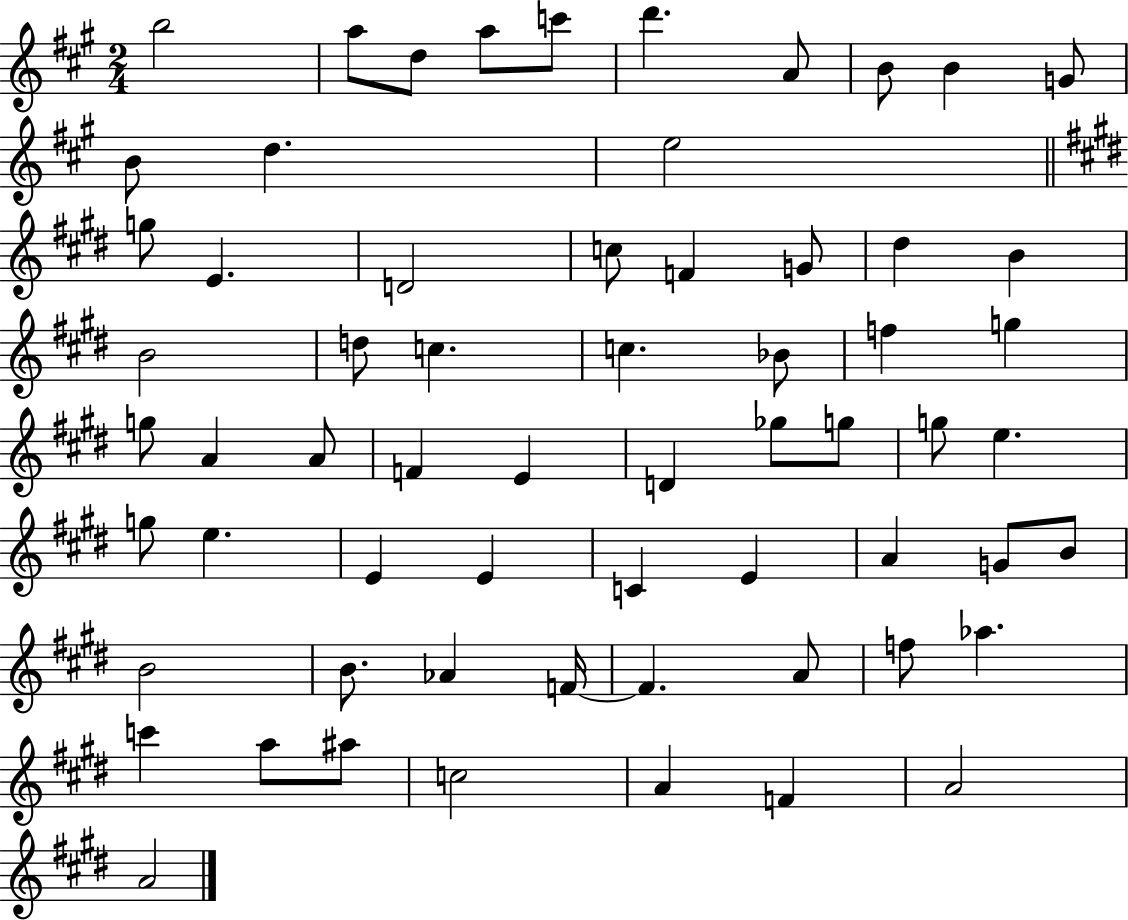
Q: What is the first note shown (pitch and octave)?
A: B5